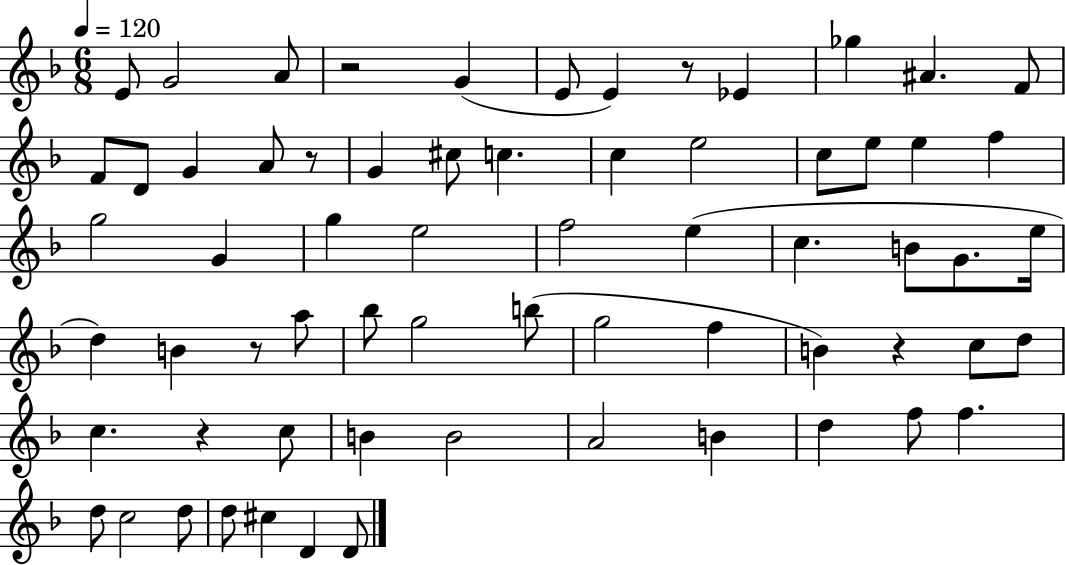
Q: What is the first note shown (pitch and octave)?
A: E4